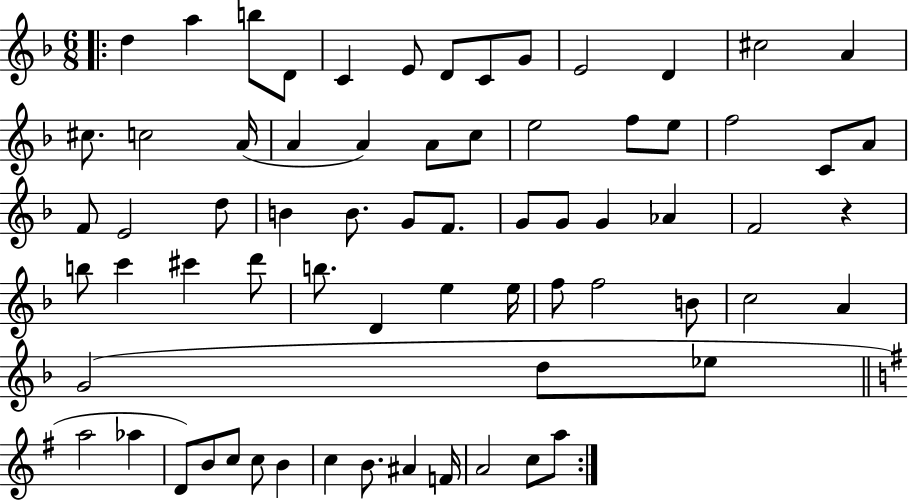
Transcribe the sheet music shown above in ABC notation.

X:1
T:
M:6/8
L:1/8
K:F
|: d2 a2 =b D | C2 E D C G | E4 D2 | ^c4 A2 |
^c3/2 =c4 (A/2 | A2 A2) A c | e4 f e | f4 C A |
F E4 d | =B2 =B3/2 G F3/2 | G G G2 _A2 | F4 z2 |
=b c'2 ^c'2 d' | =b3/2 D2 e2 e/2 | f f4 =B | c4 A2 |
(G4 d _e ||
K:G
a4 _a2 | D) B c c B2 | c2 B3/2 ^A2 =F/2 | A4 c a :|